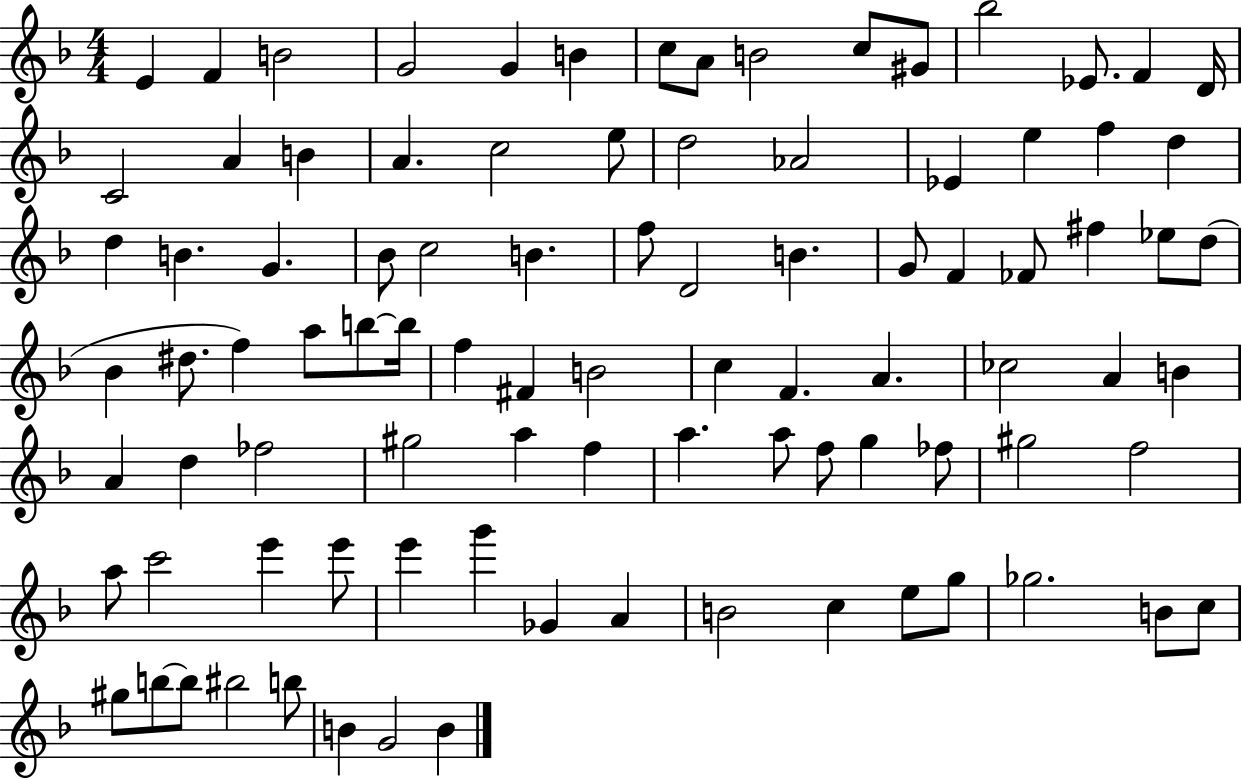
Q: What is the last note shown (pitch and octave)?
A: B4